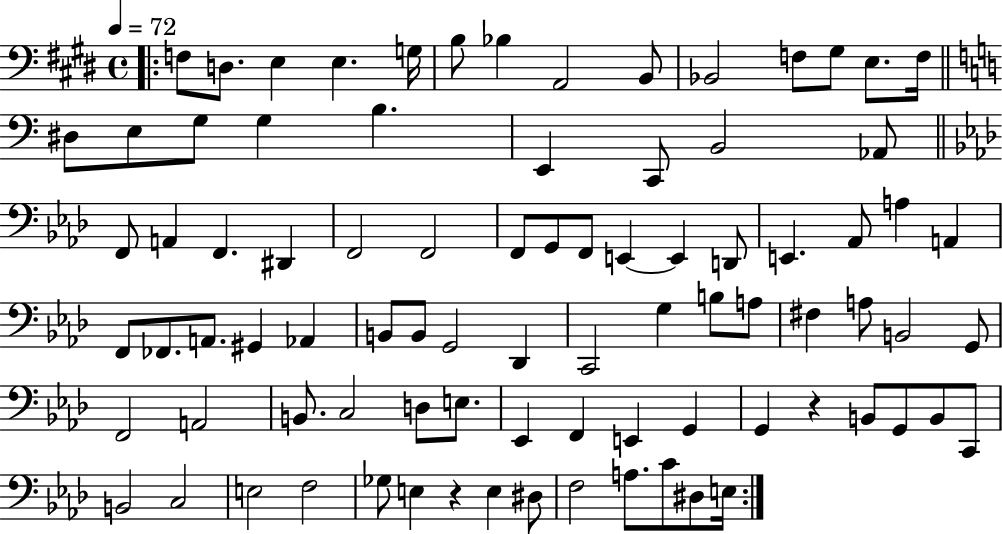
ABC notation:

X:1
T:
M:C
L:1/8
Q:1/4=72
K:E clef=bass
|: =F, =D,3/2 E,2 E,3 =G,/2 | B, _B,2 A,,4 =B,, | _B,,4 =F, G, E,3/2 =F,/2 ||
K:C clef=bass
^D, E, G, G,2 B,3 | E,,2 C,, B,,4 _A,, ||
K:Ab clef=bass
F,, =A,,2 F,,3 ^D,,2 | F,,4 F,,4 | F,, G,, F,, =E,,2- =E,,2 =D,, | =E,,3 A,, =A,2 =A,,2 |
F,, _F,,3/2 =A,,3/2 ^G,,2 _A,,2 | =B,, =B,, G,,4 D,,2 | C,,4 G,2 =B, =A, | ^F,2 =A, =B,,4 G,, |
F,,4 =A,,4 | =B,,3/2 C,4 =D, =E,3/2 | E,,2 F,,2 =E,,2 G,,2 | G,,2 z2 =B,, G,, =B,, C,, |
=B,,4 C,4 | =E,4 F,4 | _G, =E,2 z2 =E,2 ^D, | F,4 =A,3/2 C ^D, =E,/2 :|